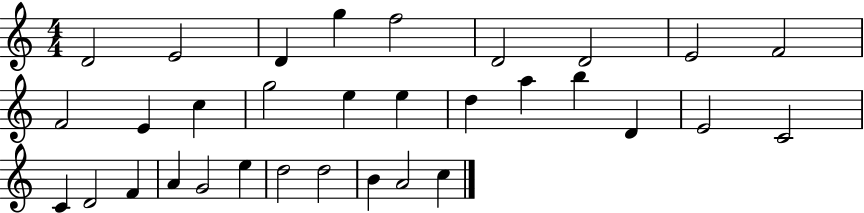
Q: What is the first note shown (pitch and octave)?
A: D4